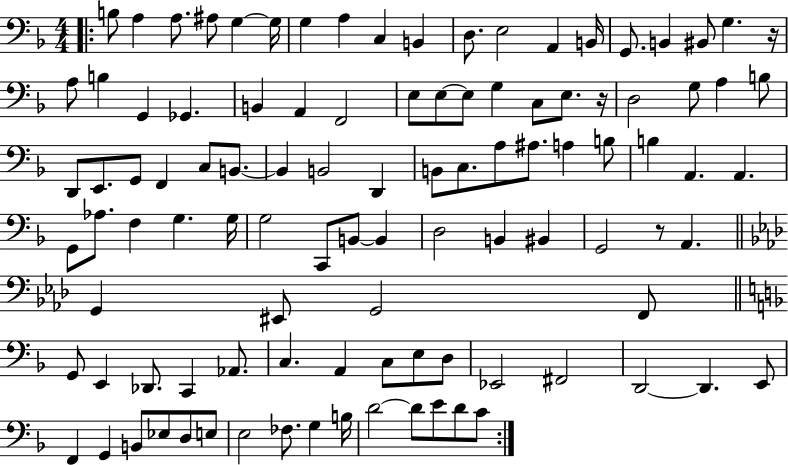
X:1
T:
M:4/4
L:1/8
K:F clef=bass
|: =B, A,2 A,3/2 ^A, G,2- G,/2 | G,2 A,2 C,2 =B,,2 | D,3/2 E,4 A,,2 =B,,/2 | G,,3/2 =B,,2 ^B,, G,3 z/2 |
A, =B,2 G,,2 _G,,3 | =B,,2 A,,2 F,,4 | E, E,- E, G,2 C, E,3/2 z/2 | D,4 G, A,2 =B, |
D,, E,,3/2 G,, F,,2 C, =B,,3/2- | =B,,2 =B,,4 D,,2 | =B,, C,3/2 A, ^A,3/2 =A,2 =B, | =B,2 A,,3 A,,3 |
G,, _A,3/2 F,2 G,3 G,/2 | G,4 C,, =B,,- =B,,2 | D,4 =B,,2 ^B,,2 | G,,4 z A,,3 ||
K:Ab clef=bass
G,,2 ^E,, G,,4 F,, ||
K:F clef=bass
G,, E,,2 _D,,3/2 C,,2 _A,,3/2 | C,3 A,,2 C, E, D, | _E,,4 ^F,,4 | D,,4- D,,3 E,, |
F,,2 G,,2 =B,, _E, D, =E, | E,4 _F,3/2 G,2 =B,/2 | D4- D E D C :|